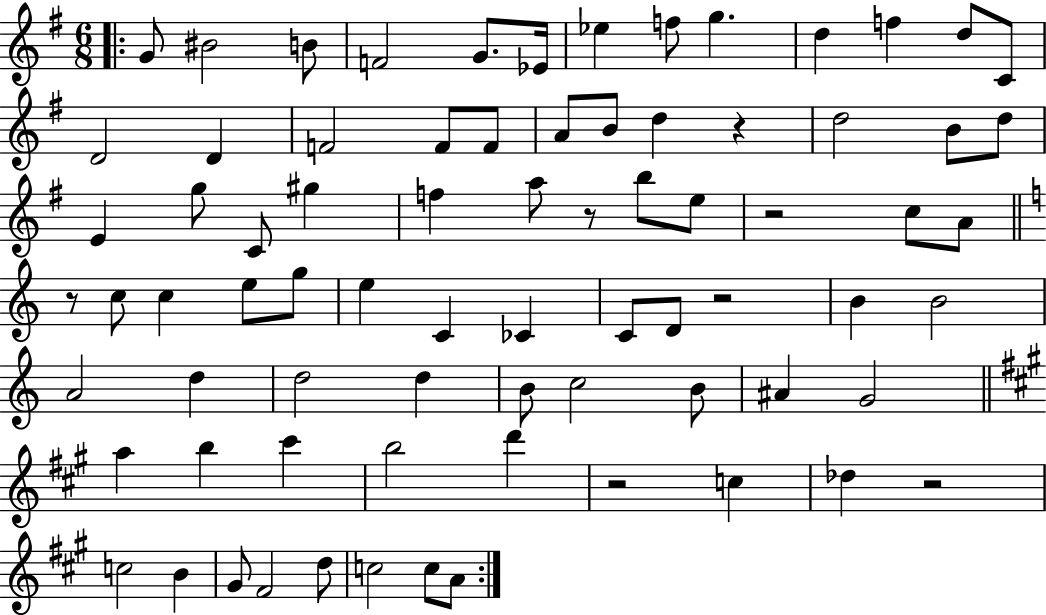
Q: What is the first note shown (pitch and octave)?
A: G4